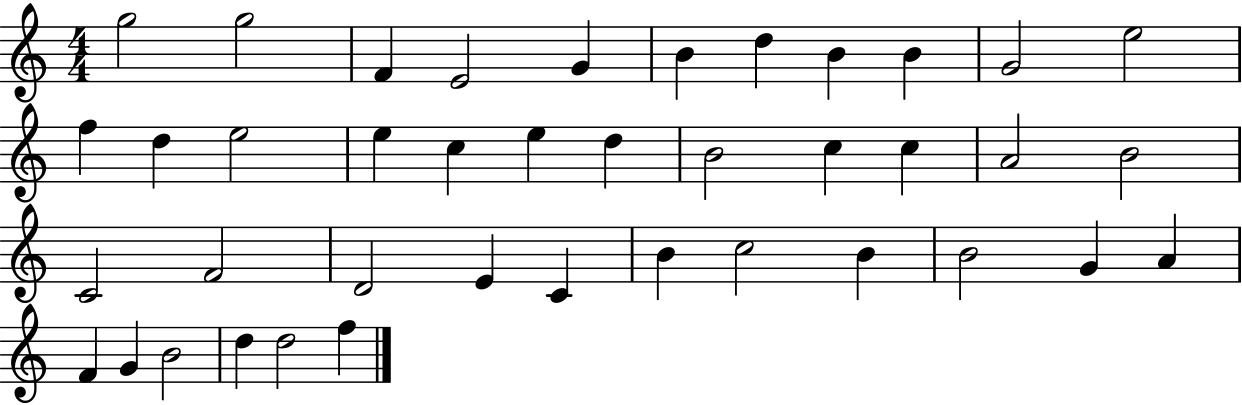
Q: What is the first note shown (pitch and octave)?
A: G5